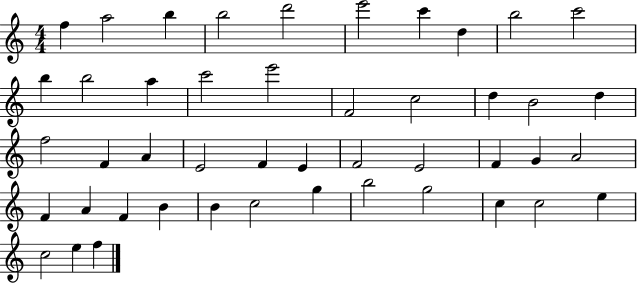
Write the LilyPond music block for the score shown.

{
  \clef treble
  \numericTimeSignature
  \time 4/4
  \key c \major
  f''4 a''2 b''4 | b''2 d'''2 | e'''2 c'''4 d''4 | b''2 c'''2 | \break b''4 b''2 a''4 | c'''2 e'''2 | f'2 c''2 | d''4 b'2 d''4 | \break f''2 f'4 a'4 | e'2 f'4 e'4 | f'2 e'2 | f'4 g'4 a'2 | \break f'4 a'4 f'4 b'4 | b'4 c''2 g''4 | b''2 g''2 | c''4 c''2 e''4 | \break c''2 e''4 f''4 | \bar "|."
}